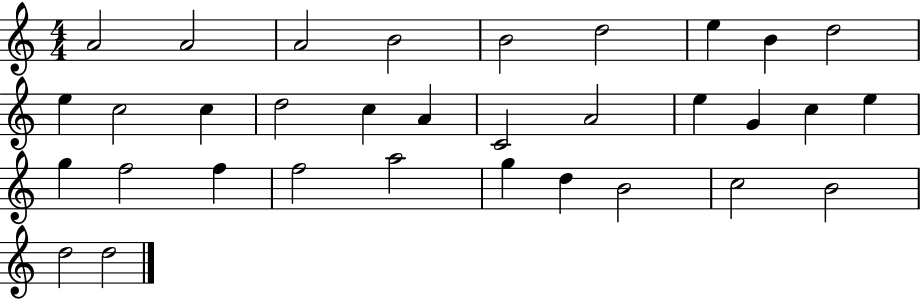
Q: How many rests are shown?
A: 0